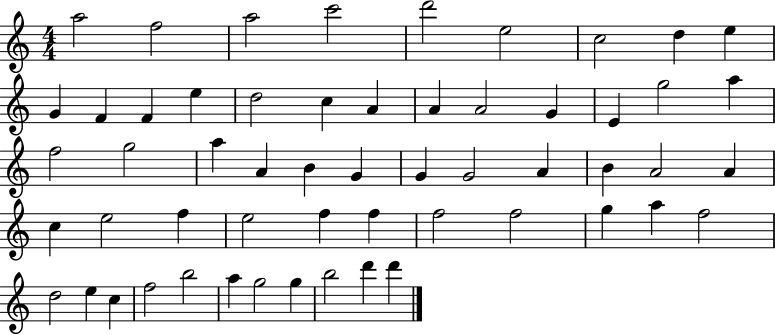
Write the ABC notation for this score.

X:1
T:
M:4/4
L:1/8
K:C
a4 f4 | a4 c'4 | d'4 e4 | c4 d2 e2 |
G2 F2 F2 e2 | d4 c2 A2 | A2 A4 G2 | E2 g4 a2 |
f4 g4 | a2 A2 B2 G2 | G2 G4 A2 | B2 A4 A2 |
c2 e4 f2 | e4 f2 f2 | f4 f4 | g2 a2 f4 |
d4 e2 c2 | f4 b4 | a2 g4 g2 | b4 d'2 d'2 |]